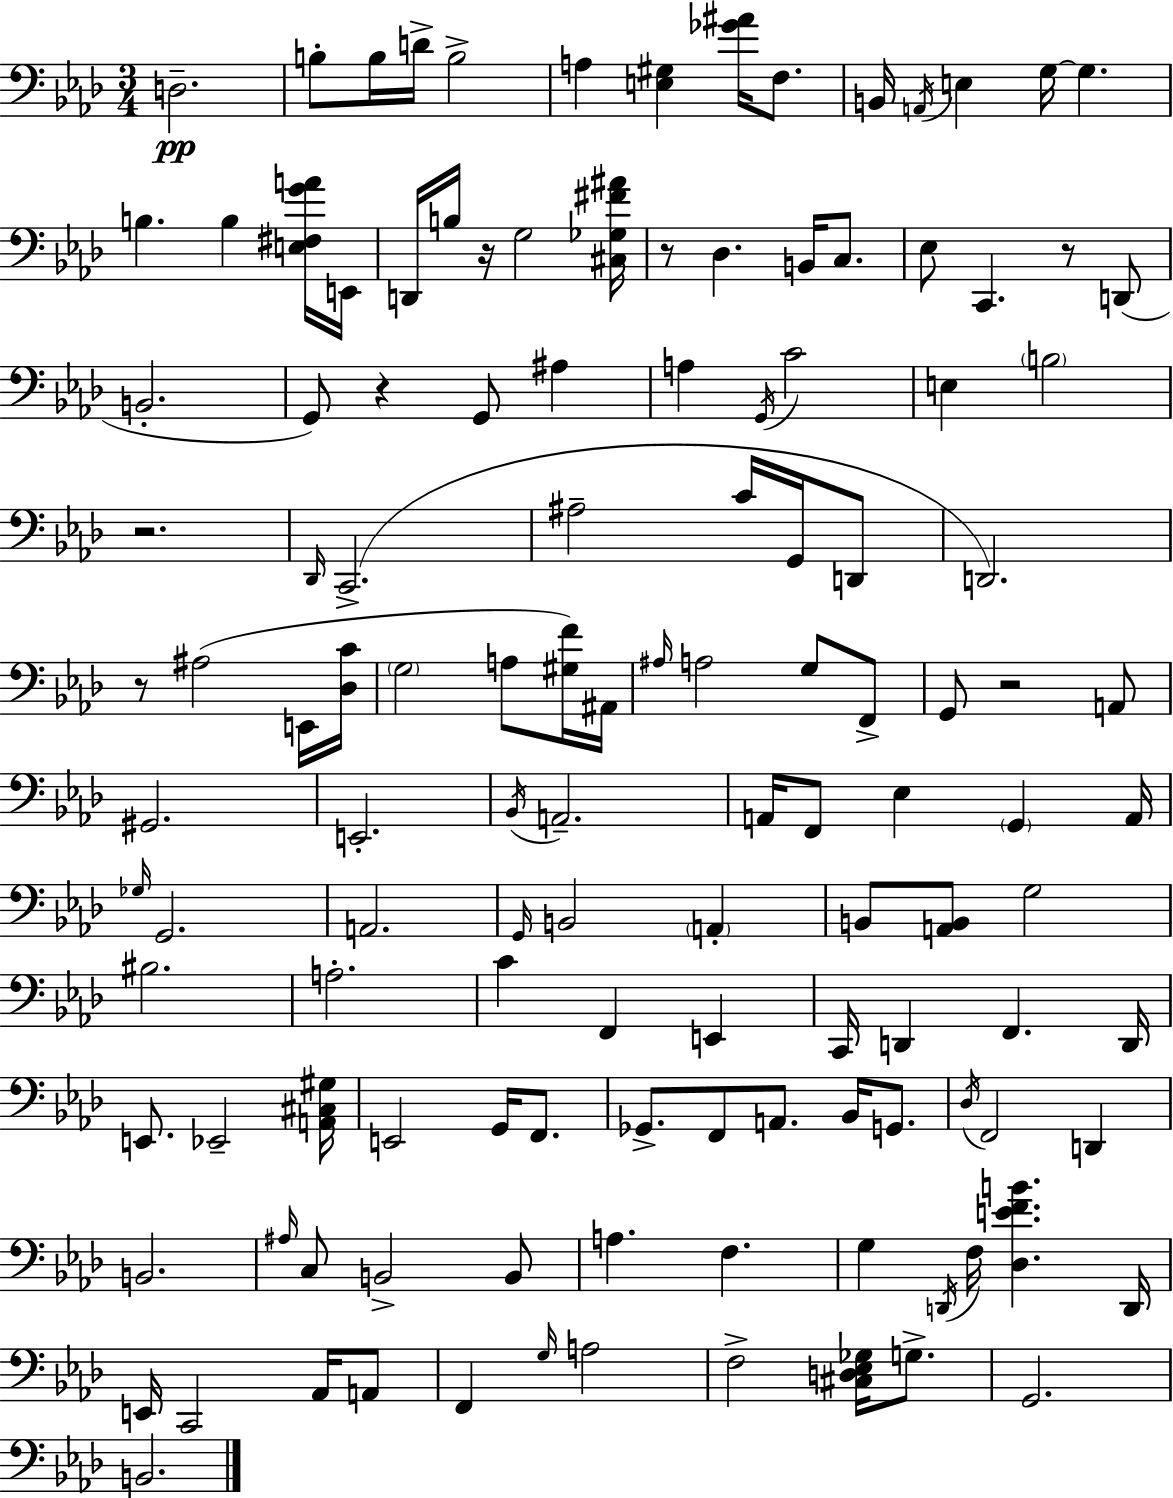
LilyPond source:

{
  \clef bass
  \numericTimeSignature
  \time 3/4
  \key aes \major
  d2.--\pp | b8-. b16 d'16-> b2-> | a4 <e gis>4 <ges' ais'>16 f8. | b,16 \acciaccatura { a,16 } e4 g16~ g4. | \break b4. b4 <e fis g' a'>16 e,16 | d,16 b16 r16 g2 <cis ges fis' ais'>16 | r8 des4. b,16 c8. | ees8 c,4. r8 d,8( | \break b,2.-. | g,8) r4 g,8 ais4 | a4 \acciaccatura { g,16 } c'2 | e4 \parenthesize b2 | \break r2. | \grace { des,16 } c,2.->( | ais2-- c'16 g,16 d,8 | d,2.) | \break r8 ais2( e,16 <des c'>16 | \parenthesize g2 a8 <gis f'>16) ais,16 | \grace { ais16 } a2 g8 f,8-> | g,8 r2 a,8 | \break gis,2. | e,2.-. | \acciaccatura { bes,16 } a,2.-- | a,16 f,8 ees4 \parenthesize g,4 a,16 | \break \grace { ges16 } g,2. | a,2. | \grace { g,16 } b,2 \parenthesize a,4-. | b,8 <a, b,>8 g2 | \break bis2. | a2.-. | c'4 f,4 e,4 | c,16 d,4 f,4. d,16 | \break e,8. ees,2-- <a, cis gis>16 | e,2 g,16 f,8. | ges,8.-> f,8 a,8. bes,16 g,8. | \acciaccatura { des16 } f,2 d,4 | \break b,2. | \grace { ais16 } c8 b,2-> b,8 | a4. f4. | g4 \acciaccatura { d,16 } f16 <des e' f' b'>4. d,16 | \break e,16 c,2 aes,16 a,8 | f,4 \grace { g16 } a2 | f2-> <cis d ees ges>16 g8.-> | g,2. | \break b,2. | \bar "|."
}